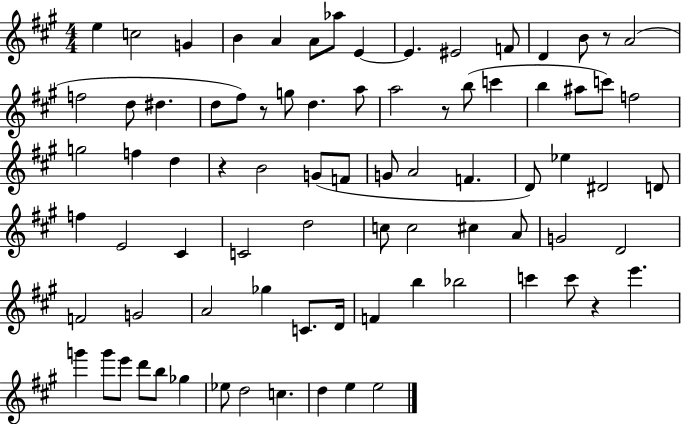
E5/q C5/h G4/q B4/q A4/q A4/e Ab5/e E4/q E4/q. E#4/h F4/e D4/q B4/e R/e A4/h F5/h D5/e D#5/q. D5/e F#5/e R/e G5/e D5/q. A5/e A5/h R/e B5/e C6/q B5/q A#5/e C6/e F5/h G5/h F5/q D5/q R/q B4/h G4/e F4/e G4/e A4/h F4/q. D4/e Eb5/q D#4/h D4/e F5/q E4/h C#4/q C4/h D5/h C5/e C5/h C#5/q A4/e G4/h D4/h F4/h G4/h A4/h Gb5/q C4/e. D4/s F4/q B5/q Bb5/h C6/q C6/e R/q E6/q. G6/q G6/e E6/e D6/e B5/e Gb5/q Eb5/e D5/h C5/q. D5/q E5/q E5/h